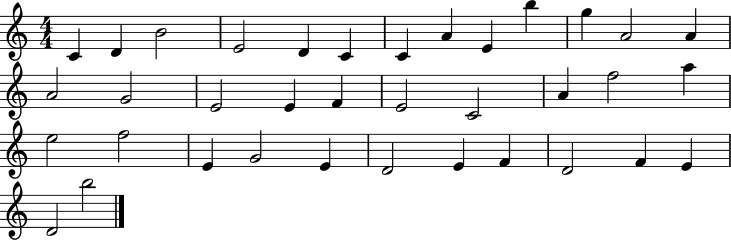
C4/q D4/q B4/h E4/h D4/q C4/q C4/q A4/q E4/q B5/q G5/q A4/h A4/q A4/h G4/h E4/h E4/q F4/q E4/h C4/h A4/q F5/h A5/q E5/h F5/h E4/q G4/h E4/q D4/h E4/q F4/q D4/h F4/q E4/q D4/h B5/h